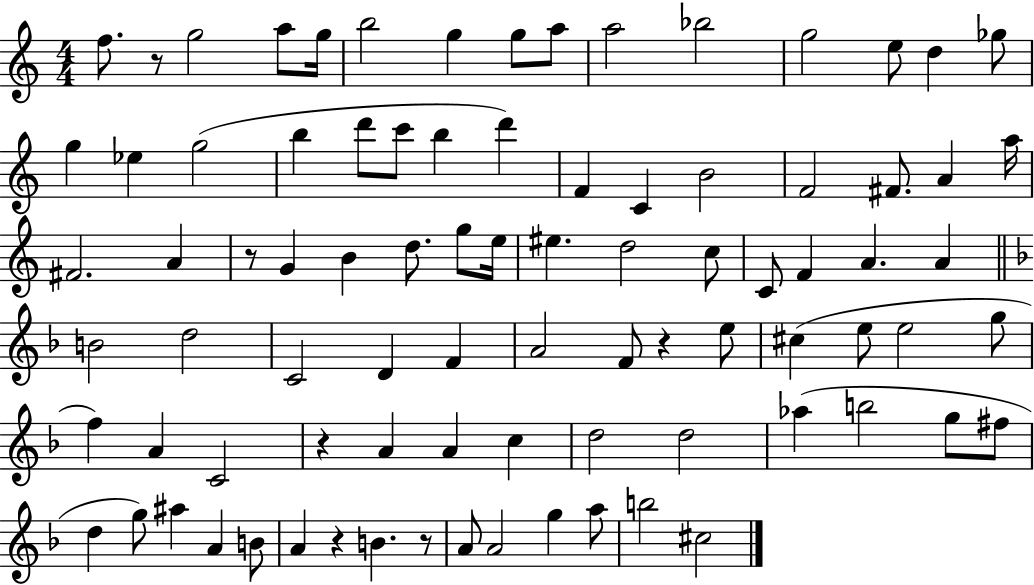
X:1
T:
M:4/4
L:1/8
K:C
f3/2 z g4 a g/2 | b4 g2 g a | a4 _b4 | g4 e d2 _g |
g2 _e2 (g4 | b2 d' c' b2 d'2) | F2 C2 B4 | F4 ^F3/2 A2 a/2 |
^F6 A2 | z G2 B2 d3/2 g e/2 | ^e3 d4 c | C F2 A3 A2 ||
K:Dm
=B4 d4 | C4 D2 F2 | A4 F z2 e | (^c2 e e4 g |
f2) A2 C4 | z2 A2 A2 c2 | d4 d4 | (_a2 =b4 g ^f |
d2 g) ^a2 =A2 =B | A2 z2 =B3 z | A A4 g2 a | =b4 ^c4 |]